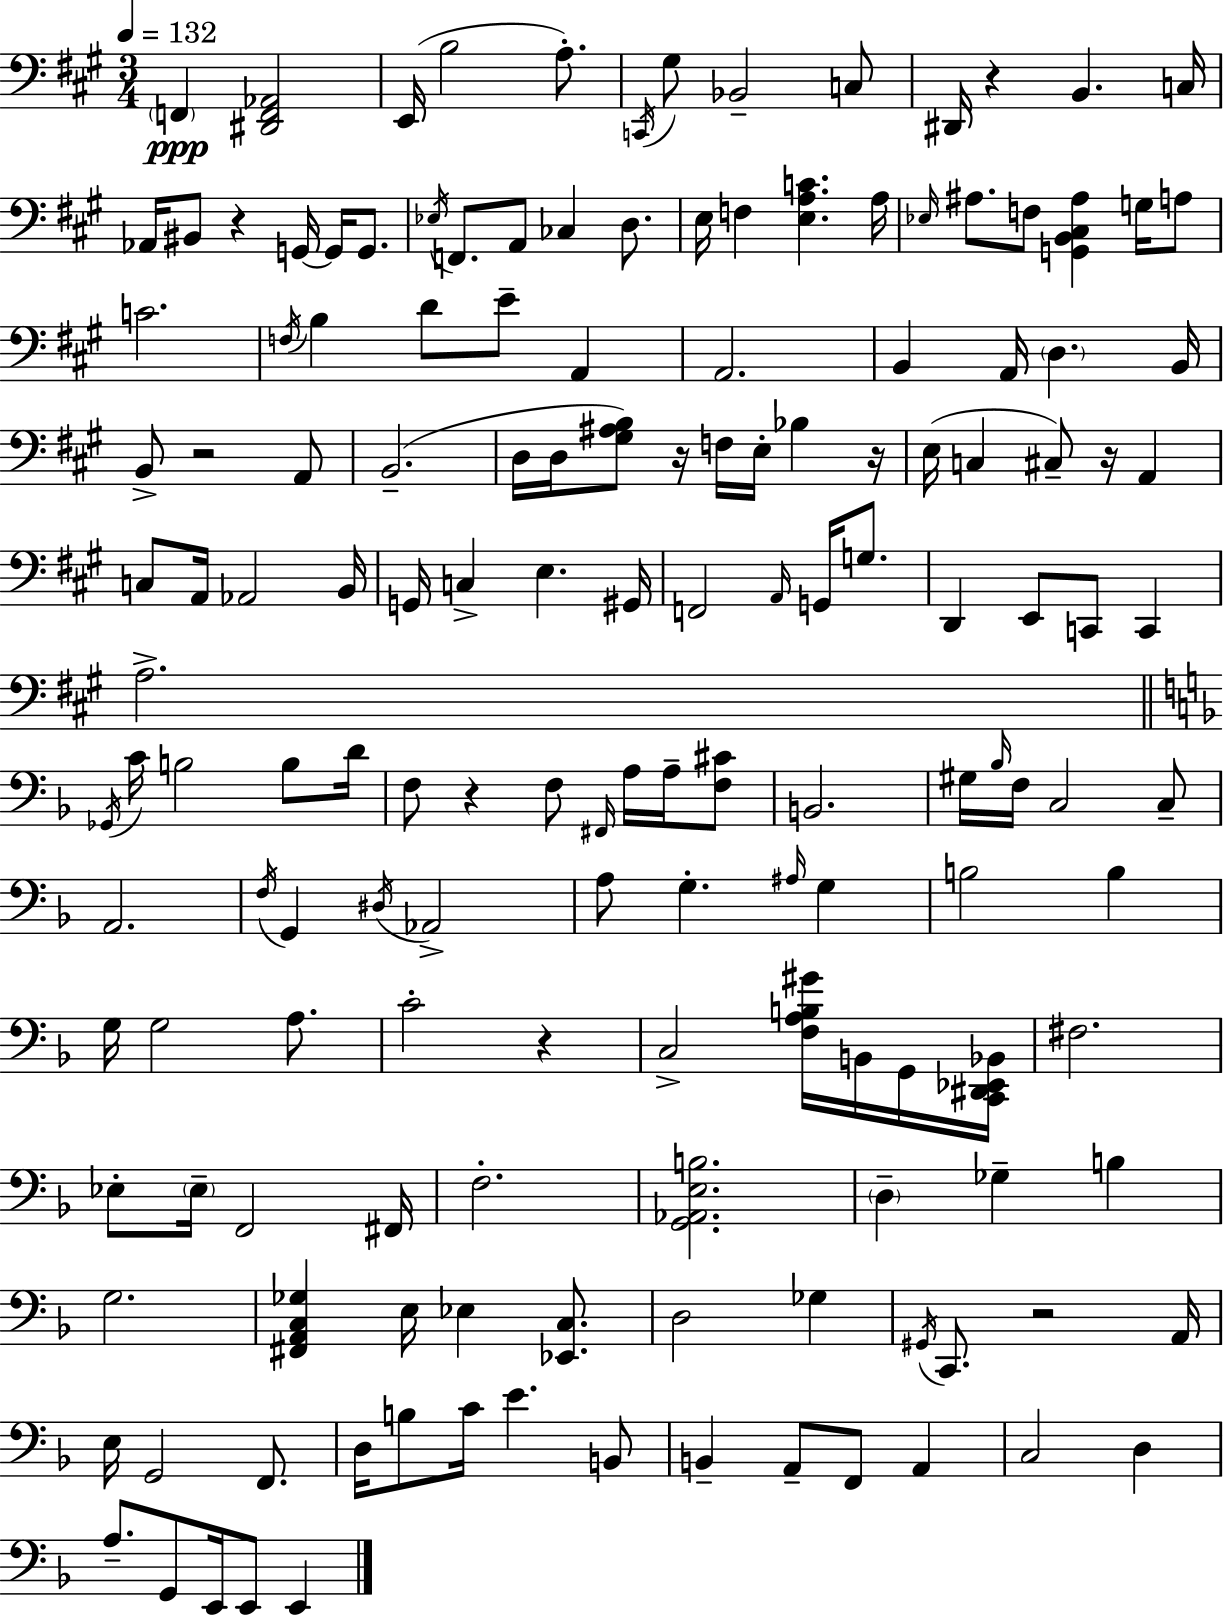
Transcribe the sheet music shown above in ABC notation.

X:1
T:
M:3/4
L:1/8
Q:1/4=132
K:A clef=bass
!ppp!=F,,2 [^D,,=F,,_A,,]4 | (E,,/2 B,4 .A,3/2) | {/=C,,/2} G, !tenuto!_B,,4 =C, | ^D,,/2 z2 B,,3 =C,/2 |
_A,,/2 ^B,, z2 =G,,/2- =G,,/2 =G,,3/2 | {/_E,/2} =F,,3/2 A,, _C,2 D,3/2 | E,/2 =F,2 [E,A,=C]3 A,/2 | {_E,/2} ^A,3/2 =F, [=G,,B,,C,^A,]2 =G,/2 =A, |
=C6 | {/=F,/2} B,2 D !tenuto!E A,,2 | A,,6 | B,,2 A,,/2 D,3 B,,/2 |
!accent!B,, z4 A,, | (!tenuto!B,,6 | D,/2 D,/2 [G,^A,B,]) z/2 =F,/2 .E,/2 _B,2 z/2 | (E,/2 =C,2 !tenuto!^C,) z/2 A,,2 |
=C, A,,/2 _A,,4 B,,/2 | =G,,/2 !accent!=C,2 E,3 ^G,,/2 | =F,,4 {A,,/2} =G,,/2 =G,3/2 | D,,2 E,, =C,, =C,,2 |
!accent!A,6 ||
K:F clef=bass
{/_G,,/2} C/2 =B,4 =B, D/2 | F, z2 F, {^F,,/2} A,/2 !tenuto!A,/2 [=F,^C] | =B,,6 | ^G,/2 {B,/2} F,/2 C,4 !tenuto!C, |
A,,6 | {/F,/2} G,,2 {/^D,/2} !accent!_A,,4 | A, .G,3 {^A,/2} G,2 | =B,4 =B,2 |
G,/2 G,4 A,3/2 | .C4 z2 | !accent!C,4 [F,A,=B,^G]/2 =B,,/2 =G,,/2 [C,,^D,,_E,,_B,,]/2 | ^F,6 |
._E, !tenuto!_E,/2 F,,4 ^F,,/2 | .F,6 | [G,,_A,,E,=B,]6 | !tenuto!D,2 !tenuto!_G,2 =B,2 |
G,6 | [^F,,A,,C,_G,]2 E,/2 _E,2 [_E,,C,]3/2 | D,4 _G,2 | {/^G,,/2} C,,3/2 z4 A,,/2 |
E,/2 G,,4 F,,3/2 | D,/2 =B, C/2 E3 =B,, | !tenuto!=B,,2 !tenuto!A,, F,, A,,2 | C,4 D,2 |
!tenuto!A,3/2 G,, E,,/2 E,, E,,2 |]